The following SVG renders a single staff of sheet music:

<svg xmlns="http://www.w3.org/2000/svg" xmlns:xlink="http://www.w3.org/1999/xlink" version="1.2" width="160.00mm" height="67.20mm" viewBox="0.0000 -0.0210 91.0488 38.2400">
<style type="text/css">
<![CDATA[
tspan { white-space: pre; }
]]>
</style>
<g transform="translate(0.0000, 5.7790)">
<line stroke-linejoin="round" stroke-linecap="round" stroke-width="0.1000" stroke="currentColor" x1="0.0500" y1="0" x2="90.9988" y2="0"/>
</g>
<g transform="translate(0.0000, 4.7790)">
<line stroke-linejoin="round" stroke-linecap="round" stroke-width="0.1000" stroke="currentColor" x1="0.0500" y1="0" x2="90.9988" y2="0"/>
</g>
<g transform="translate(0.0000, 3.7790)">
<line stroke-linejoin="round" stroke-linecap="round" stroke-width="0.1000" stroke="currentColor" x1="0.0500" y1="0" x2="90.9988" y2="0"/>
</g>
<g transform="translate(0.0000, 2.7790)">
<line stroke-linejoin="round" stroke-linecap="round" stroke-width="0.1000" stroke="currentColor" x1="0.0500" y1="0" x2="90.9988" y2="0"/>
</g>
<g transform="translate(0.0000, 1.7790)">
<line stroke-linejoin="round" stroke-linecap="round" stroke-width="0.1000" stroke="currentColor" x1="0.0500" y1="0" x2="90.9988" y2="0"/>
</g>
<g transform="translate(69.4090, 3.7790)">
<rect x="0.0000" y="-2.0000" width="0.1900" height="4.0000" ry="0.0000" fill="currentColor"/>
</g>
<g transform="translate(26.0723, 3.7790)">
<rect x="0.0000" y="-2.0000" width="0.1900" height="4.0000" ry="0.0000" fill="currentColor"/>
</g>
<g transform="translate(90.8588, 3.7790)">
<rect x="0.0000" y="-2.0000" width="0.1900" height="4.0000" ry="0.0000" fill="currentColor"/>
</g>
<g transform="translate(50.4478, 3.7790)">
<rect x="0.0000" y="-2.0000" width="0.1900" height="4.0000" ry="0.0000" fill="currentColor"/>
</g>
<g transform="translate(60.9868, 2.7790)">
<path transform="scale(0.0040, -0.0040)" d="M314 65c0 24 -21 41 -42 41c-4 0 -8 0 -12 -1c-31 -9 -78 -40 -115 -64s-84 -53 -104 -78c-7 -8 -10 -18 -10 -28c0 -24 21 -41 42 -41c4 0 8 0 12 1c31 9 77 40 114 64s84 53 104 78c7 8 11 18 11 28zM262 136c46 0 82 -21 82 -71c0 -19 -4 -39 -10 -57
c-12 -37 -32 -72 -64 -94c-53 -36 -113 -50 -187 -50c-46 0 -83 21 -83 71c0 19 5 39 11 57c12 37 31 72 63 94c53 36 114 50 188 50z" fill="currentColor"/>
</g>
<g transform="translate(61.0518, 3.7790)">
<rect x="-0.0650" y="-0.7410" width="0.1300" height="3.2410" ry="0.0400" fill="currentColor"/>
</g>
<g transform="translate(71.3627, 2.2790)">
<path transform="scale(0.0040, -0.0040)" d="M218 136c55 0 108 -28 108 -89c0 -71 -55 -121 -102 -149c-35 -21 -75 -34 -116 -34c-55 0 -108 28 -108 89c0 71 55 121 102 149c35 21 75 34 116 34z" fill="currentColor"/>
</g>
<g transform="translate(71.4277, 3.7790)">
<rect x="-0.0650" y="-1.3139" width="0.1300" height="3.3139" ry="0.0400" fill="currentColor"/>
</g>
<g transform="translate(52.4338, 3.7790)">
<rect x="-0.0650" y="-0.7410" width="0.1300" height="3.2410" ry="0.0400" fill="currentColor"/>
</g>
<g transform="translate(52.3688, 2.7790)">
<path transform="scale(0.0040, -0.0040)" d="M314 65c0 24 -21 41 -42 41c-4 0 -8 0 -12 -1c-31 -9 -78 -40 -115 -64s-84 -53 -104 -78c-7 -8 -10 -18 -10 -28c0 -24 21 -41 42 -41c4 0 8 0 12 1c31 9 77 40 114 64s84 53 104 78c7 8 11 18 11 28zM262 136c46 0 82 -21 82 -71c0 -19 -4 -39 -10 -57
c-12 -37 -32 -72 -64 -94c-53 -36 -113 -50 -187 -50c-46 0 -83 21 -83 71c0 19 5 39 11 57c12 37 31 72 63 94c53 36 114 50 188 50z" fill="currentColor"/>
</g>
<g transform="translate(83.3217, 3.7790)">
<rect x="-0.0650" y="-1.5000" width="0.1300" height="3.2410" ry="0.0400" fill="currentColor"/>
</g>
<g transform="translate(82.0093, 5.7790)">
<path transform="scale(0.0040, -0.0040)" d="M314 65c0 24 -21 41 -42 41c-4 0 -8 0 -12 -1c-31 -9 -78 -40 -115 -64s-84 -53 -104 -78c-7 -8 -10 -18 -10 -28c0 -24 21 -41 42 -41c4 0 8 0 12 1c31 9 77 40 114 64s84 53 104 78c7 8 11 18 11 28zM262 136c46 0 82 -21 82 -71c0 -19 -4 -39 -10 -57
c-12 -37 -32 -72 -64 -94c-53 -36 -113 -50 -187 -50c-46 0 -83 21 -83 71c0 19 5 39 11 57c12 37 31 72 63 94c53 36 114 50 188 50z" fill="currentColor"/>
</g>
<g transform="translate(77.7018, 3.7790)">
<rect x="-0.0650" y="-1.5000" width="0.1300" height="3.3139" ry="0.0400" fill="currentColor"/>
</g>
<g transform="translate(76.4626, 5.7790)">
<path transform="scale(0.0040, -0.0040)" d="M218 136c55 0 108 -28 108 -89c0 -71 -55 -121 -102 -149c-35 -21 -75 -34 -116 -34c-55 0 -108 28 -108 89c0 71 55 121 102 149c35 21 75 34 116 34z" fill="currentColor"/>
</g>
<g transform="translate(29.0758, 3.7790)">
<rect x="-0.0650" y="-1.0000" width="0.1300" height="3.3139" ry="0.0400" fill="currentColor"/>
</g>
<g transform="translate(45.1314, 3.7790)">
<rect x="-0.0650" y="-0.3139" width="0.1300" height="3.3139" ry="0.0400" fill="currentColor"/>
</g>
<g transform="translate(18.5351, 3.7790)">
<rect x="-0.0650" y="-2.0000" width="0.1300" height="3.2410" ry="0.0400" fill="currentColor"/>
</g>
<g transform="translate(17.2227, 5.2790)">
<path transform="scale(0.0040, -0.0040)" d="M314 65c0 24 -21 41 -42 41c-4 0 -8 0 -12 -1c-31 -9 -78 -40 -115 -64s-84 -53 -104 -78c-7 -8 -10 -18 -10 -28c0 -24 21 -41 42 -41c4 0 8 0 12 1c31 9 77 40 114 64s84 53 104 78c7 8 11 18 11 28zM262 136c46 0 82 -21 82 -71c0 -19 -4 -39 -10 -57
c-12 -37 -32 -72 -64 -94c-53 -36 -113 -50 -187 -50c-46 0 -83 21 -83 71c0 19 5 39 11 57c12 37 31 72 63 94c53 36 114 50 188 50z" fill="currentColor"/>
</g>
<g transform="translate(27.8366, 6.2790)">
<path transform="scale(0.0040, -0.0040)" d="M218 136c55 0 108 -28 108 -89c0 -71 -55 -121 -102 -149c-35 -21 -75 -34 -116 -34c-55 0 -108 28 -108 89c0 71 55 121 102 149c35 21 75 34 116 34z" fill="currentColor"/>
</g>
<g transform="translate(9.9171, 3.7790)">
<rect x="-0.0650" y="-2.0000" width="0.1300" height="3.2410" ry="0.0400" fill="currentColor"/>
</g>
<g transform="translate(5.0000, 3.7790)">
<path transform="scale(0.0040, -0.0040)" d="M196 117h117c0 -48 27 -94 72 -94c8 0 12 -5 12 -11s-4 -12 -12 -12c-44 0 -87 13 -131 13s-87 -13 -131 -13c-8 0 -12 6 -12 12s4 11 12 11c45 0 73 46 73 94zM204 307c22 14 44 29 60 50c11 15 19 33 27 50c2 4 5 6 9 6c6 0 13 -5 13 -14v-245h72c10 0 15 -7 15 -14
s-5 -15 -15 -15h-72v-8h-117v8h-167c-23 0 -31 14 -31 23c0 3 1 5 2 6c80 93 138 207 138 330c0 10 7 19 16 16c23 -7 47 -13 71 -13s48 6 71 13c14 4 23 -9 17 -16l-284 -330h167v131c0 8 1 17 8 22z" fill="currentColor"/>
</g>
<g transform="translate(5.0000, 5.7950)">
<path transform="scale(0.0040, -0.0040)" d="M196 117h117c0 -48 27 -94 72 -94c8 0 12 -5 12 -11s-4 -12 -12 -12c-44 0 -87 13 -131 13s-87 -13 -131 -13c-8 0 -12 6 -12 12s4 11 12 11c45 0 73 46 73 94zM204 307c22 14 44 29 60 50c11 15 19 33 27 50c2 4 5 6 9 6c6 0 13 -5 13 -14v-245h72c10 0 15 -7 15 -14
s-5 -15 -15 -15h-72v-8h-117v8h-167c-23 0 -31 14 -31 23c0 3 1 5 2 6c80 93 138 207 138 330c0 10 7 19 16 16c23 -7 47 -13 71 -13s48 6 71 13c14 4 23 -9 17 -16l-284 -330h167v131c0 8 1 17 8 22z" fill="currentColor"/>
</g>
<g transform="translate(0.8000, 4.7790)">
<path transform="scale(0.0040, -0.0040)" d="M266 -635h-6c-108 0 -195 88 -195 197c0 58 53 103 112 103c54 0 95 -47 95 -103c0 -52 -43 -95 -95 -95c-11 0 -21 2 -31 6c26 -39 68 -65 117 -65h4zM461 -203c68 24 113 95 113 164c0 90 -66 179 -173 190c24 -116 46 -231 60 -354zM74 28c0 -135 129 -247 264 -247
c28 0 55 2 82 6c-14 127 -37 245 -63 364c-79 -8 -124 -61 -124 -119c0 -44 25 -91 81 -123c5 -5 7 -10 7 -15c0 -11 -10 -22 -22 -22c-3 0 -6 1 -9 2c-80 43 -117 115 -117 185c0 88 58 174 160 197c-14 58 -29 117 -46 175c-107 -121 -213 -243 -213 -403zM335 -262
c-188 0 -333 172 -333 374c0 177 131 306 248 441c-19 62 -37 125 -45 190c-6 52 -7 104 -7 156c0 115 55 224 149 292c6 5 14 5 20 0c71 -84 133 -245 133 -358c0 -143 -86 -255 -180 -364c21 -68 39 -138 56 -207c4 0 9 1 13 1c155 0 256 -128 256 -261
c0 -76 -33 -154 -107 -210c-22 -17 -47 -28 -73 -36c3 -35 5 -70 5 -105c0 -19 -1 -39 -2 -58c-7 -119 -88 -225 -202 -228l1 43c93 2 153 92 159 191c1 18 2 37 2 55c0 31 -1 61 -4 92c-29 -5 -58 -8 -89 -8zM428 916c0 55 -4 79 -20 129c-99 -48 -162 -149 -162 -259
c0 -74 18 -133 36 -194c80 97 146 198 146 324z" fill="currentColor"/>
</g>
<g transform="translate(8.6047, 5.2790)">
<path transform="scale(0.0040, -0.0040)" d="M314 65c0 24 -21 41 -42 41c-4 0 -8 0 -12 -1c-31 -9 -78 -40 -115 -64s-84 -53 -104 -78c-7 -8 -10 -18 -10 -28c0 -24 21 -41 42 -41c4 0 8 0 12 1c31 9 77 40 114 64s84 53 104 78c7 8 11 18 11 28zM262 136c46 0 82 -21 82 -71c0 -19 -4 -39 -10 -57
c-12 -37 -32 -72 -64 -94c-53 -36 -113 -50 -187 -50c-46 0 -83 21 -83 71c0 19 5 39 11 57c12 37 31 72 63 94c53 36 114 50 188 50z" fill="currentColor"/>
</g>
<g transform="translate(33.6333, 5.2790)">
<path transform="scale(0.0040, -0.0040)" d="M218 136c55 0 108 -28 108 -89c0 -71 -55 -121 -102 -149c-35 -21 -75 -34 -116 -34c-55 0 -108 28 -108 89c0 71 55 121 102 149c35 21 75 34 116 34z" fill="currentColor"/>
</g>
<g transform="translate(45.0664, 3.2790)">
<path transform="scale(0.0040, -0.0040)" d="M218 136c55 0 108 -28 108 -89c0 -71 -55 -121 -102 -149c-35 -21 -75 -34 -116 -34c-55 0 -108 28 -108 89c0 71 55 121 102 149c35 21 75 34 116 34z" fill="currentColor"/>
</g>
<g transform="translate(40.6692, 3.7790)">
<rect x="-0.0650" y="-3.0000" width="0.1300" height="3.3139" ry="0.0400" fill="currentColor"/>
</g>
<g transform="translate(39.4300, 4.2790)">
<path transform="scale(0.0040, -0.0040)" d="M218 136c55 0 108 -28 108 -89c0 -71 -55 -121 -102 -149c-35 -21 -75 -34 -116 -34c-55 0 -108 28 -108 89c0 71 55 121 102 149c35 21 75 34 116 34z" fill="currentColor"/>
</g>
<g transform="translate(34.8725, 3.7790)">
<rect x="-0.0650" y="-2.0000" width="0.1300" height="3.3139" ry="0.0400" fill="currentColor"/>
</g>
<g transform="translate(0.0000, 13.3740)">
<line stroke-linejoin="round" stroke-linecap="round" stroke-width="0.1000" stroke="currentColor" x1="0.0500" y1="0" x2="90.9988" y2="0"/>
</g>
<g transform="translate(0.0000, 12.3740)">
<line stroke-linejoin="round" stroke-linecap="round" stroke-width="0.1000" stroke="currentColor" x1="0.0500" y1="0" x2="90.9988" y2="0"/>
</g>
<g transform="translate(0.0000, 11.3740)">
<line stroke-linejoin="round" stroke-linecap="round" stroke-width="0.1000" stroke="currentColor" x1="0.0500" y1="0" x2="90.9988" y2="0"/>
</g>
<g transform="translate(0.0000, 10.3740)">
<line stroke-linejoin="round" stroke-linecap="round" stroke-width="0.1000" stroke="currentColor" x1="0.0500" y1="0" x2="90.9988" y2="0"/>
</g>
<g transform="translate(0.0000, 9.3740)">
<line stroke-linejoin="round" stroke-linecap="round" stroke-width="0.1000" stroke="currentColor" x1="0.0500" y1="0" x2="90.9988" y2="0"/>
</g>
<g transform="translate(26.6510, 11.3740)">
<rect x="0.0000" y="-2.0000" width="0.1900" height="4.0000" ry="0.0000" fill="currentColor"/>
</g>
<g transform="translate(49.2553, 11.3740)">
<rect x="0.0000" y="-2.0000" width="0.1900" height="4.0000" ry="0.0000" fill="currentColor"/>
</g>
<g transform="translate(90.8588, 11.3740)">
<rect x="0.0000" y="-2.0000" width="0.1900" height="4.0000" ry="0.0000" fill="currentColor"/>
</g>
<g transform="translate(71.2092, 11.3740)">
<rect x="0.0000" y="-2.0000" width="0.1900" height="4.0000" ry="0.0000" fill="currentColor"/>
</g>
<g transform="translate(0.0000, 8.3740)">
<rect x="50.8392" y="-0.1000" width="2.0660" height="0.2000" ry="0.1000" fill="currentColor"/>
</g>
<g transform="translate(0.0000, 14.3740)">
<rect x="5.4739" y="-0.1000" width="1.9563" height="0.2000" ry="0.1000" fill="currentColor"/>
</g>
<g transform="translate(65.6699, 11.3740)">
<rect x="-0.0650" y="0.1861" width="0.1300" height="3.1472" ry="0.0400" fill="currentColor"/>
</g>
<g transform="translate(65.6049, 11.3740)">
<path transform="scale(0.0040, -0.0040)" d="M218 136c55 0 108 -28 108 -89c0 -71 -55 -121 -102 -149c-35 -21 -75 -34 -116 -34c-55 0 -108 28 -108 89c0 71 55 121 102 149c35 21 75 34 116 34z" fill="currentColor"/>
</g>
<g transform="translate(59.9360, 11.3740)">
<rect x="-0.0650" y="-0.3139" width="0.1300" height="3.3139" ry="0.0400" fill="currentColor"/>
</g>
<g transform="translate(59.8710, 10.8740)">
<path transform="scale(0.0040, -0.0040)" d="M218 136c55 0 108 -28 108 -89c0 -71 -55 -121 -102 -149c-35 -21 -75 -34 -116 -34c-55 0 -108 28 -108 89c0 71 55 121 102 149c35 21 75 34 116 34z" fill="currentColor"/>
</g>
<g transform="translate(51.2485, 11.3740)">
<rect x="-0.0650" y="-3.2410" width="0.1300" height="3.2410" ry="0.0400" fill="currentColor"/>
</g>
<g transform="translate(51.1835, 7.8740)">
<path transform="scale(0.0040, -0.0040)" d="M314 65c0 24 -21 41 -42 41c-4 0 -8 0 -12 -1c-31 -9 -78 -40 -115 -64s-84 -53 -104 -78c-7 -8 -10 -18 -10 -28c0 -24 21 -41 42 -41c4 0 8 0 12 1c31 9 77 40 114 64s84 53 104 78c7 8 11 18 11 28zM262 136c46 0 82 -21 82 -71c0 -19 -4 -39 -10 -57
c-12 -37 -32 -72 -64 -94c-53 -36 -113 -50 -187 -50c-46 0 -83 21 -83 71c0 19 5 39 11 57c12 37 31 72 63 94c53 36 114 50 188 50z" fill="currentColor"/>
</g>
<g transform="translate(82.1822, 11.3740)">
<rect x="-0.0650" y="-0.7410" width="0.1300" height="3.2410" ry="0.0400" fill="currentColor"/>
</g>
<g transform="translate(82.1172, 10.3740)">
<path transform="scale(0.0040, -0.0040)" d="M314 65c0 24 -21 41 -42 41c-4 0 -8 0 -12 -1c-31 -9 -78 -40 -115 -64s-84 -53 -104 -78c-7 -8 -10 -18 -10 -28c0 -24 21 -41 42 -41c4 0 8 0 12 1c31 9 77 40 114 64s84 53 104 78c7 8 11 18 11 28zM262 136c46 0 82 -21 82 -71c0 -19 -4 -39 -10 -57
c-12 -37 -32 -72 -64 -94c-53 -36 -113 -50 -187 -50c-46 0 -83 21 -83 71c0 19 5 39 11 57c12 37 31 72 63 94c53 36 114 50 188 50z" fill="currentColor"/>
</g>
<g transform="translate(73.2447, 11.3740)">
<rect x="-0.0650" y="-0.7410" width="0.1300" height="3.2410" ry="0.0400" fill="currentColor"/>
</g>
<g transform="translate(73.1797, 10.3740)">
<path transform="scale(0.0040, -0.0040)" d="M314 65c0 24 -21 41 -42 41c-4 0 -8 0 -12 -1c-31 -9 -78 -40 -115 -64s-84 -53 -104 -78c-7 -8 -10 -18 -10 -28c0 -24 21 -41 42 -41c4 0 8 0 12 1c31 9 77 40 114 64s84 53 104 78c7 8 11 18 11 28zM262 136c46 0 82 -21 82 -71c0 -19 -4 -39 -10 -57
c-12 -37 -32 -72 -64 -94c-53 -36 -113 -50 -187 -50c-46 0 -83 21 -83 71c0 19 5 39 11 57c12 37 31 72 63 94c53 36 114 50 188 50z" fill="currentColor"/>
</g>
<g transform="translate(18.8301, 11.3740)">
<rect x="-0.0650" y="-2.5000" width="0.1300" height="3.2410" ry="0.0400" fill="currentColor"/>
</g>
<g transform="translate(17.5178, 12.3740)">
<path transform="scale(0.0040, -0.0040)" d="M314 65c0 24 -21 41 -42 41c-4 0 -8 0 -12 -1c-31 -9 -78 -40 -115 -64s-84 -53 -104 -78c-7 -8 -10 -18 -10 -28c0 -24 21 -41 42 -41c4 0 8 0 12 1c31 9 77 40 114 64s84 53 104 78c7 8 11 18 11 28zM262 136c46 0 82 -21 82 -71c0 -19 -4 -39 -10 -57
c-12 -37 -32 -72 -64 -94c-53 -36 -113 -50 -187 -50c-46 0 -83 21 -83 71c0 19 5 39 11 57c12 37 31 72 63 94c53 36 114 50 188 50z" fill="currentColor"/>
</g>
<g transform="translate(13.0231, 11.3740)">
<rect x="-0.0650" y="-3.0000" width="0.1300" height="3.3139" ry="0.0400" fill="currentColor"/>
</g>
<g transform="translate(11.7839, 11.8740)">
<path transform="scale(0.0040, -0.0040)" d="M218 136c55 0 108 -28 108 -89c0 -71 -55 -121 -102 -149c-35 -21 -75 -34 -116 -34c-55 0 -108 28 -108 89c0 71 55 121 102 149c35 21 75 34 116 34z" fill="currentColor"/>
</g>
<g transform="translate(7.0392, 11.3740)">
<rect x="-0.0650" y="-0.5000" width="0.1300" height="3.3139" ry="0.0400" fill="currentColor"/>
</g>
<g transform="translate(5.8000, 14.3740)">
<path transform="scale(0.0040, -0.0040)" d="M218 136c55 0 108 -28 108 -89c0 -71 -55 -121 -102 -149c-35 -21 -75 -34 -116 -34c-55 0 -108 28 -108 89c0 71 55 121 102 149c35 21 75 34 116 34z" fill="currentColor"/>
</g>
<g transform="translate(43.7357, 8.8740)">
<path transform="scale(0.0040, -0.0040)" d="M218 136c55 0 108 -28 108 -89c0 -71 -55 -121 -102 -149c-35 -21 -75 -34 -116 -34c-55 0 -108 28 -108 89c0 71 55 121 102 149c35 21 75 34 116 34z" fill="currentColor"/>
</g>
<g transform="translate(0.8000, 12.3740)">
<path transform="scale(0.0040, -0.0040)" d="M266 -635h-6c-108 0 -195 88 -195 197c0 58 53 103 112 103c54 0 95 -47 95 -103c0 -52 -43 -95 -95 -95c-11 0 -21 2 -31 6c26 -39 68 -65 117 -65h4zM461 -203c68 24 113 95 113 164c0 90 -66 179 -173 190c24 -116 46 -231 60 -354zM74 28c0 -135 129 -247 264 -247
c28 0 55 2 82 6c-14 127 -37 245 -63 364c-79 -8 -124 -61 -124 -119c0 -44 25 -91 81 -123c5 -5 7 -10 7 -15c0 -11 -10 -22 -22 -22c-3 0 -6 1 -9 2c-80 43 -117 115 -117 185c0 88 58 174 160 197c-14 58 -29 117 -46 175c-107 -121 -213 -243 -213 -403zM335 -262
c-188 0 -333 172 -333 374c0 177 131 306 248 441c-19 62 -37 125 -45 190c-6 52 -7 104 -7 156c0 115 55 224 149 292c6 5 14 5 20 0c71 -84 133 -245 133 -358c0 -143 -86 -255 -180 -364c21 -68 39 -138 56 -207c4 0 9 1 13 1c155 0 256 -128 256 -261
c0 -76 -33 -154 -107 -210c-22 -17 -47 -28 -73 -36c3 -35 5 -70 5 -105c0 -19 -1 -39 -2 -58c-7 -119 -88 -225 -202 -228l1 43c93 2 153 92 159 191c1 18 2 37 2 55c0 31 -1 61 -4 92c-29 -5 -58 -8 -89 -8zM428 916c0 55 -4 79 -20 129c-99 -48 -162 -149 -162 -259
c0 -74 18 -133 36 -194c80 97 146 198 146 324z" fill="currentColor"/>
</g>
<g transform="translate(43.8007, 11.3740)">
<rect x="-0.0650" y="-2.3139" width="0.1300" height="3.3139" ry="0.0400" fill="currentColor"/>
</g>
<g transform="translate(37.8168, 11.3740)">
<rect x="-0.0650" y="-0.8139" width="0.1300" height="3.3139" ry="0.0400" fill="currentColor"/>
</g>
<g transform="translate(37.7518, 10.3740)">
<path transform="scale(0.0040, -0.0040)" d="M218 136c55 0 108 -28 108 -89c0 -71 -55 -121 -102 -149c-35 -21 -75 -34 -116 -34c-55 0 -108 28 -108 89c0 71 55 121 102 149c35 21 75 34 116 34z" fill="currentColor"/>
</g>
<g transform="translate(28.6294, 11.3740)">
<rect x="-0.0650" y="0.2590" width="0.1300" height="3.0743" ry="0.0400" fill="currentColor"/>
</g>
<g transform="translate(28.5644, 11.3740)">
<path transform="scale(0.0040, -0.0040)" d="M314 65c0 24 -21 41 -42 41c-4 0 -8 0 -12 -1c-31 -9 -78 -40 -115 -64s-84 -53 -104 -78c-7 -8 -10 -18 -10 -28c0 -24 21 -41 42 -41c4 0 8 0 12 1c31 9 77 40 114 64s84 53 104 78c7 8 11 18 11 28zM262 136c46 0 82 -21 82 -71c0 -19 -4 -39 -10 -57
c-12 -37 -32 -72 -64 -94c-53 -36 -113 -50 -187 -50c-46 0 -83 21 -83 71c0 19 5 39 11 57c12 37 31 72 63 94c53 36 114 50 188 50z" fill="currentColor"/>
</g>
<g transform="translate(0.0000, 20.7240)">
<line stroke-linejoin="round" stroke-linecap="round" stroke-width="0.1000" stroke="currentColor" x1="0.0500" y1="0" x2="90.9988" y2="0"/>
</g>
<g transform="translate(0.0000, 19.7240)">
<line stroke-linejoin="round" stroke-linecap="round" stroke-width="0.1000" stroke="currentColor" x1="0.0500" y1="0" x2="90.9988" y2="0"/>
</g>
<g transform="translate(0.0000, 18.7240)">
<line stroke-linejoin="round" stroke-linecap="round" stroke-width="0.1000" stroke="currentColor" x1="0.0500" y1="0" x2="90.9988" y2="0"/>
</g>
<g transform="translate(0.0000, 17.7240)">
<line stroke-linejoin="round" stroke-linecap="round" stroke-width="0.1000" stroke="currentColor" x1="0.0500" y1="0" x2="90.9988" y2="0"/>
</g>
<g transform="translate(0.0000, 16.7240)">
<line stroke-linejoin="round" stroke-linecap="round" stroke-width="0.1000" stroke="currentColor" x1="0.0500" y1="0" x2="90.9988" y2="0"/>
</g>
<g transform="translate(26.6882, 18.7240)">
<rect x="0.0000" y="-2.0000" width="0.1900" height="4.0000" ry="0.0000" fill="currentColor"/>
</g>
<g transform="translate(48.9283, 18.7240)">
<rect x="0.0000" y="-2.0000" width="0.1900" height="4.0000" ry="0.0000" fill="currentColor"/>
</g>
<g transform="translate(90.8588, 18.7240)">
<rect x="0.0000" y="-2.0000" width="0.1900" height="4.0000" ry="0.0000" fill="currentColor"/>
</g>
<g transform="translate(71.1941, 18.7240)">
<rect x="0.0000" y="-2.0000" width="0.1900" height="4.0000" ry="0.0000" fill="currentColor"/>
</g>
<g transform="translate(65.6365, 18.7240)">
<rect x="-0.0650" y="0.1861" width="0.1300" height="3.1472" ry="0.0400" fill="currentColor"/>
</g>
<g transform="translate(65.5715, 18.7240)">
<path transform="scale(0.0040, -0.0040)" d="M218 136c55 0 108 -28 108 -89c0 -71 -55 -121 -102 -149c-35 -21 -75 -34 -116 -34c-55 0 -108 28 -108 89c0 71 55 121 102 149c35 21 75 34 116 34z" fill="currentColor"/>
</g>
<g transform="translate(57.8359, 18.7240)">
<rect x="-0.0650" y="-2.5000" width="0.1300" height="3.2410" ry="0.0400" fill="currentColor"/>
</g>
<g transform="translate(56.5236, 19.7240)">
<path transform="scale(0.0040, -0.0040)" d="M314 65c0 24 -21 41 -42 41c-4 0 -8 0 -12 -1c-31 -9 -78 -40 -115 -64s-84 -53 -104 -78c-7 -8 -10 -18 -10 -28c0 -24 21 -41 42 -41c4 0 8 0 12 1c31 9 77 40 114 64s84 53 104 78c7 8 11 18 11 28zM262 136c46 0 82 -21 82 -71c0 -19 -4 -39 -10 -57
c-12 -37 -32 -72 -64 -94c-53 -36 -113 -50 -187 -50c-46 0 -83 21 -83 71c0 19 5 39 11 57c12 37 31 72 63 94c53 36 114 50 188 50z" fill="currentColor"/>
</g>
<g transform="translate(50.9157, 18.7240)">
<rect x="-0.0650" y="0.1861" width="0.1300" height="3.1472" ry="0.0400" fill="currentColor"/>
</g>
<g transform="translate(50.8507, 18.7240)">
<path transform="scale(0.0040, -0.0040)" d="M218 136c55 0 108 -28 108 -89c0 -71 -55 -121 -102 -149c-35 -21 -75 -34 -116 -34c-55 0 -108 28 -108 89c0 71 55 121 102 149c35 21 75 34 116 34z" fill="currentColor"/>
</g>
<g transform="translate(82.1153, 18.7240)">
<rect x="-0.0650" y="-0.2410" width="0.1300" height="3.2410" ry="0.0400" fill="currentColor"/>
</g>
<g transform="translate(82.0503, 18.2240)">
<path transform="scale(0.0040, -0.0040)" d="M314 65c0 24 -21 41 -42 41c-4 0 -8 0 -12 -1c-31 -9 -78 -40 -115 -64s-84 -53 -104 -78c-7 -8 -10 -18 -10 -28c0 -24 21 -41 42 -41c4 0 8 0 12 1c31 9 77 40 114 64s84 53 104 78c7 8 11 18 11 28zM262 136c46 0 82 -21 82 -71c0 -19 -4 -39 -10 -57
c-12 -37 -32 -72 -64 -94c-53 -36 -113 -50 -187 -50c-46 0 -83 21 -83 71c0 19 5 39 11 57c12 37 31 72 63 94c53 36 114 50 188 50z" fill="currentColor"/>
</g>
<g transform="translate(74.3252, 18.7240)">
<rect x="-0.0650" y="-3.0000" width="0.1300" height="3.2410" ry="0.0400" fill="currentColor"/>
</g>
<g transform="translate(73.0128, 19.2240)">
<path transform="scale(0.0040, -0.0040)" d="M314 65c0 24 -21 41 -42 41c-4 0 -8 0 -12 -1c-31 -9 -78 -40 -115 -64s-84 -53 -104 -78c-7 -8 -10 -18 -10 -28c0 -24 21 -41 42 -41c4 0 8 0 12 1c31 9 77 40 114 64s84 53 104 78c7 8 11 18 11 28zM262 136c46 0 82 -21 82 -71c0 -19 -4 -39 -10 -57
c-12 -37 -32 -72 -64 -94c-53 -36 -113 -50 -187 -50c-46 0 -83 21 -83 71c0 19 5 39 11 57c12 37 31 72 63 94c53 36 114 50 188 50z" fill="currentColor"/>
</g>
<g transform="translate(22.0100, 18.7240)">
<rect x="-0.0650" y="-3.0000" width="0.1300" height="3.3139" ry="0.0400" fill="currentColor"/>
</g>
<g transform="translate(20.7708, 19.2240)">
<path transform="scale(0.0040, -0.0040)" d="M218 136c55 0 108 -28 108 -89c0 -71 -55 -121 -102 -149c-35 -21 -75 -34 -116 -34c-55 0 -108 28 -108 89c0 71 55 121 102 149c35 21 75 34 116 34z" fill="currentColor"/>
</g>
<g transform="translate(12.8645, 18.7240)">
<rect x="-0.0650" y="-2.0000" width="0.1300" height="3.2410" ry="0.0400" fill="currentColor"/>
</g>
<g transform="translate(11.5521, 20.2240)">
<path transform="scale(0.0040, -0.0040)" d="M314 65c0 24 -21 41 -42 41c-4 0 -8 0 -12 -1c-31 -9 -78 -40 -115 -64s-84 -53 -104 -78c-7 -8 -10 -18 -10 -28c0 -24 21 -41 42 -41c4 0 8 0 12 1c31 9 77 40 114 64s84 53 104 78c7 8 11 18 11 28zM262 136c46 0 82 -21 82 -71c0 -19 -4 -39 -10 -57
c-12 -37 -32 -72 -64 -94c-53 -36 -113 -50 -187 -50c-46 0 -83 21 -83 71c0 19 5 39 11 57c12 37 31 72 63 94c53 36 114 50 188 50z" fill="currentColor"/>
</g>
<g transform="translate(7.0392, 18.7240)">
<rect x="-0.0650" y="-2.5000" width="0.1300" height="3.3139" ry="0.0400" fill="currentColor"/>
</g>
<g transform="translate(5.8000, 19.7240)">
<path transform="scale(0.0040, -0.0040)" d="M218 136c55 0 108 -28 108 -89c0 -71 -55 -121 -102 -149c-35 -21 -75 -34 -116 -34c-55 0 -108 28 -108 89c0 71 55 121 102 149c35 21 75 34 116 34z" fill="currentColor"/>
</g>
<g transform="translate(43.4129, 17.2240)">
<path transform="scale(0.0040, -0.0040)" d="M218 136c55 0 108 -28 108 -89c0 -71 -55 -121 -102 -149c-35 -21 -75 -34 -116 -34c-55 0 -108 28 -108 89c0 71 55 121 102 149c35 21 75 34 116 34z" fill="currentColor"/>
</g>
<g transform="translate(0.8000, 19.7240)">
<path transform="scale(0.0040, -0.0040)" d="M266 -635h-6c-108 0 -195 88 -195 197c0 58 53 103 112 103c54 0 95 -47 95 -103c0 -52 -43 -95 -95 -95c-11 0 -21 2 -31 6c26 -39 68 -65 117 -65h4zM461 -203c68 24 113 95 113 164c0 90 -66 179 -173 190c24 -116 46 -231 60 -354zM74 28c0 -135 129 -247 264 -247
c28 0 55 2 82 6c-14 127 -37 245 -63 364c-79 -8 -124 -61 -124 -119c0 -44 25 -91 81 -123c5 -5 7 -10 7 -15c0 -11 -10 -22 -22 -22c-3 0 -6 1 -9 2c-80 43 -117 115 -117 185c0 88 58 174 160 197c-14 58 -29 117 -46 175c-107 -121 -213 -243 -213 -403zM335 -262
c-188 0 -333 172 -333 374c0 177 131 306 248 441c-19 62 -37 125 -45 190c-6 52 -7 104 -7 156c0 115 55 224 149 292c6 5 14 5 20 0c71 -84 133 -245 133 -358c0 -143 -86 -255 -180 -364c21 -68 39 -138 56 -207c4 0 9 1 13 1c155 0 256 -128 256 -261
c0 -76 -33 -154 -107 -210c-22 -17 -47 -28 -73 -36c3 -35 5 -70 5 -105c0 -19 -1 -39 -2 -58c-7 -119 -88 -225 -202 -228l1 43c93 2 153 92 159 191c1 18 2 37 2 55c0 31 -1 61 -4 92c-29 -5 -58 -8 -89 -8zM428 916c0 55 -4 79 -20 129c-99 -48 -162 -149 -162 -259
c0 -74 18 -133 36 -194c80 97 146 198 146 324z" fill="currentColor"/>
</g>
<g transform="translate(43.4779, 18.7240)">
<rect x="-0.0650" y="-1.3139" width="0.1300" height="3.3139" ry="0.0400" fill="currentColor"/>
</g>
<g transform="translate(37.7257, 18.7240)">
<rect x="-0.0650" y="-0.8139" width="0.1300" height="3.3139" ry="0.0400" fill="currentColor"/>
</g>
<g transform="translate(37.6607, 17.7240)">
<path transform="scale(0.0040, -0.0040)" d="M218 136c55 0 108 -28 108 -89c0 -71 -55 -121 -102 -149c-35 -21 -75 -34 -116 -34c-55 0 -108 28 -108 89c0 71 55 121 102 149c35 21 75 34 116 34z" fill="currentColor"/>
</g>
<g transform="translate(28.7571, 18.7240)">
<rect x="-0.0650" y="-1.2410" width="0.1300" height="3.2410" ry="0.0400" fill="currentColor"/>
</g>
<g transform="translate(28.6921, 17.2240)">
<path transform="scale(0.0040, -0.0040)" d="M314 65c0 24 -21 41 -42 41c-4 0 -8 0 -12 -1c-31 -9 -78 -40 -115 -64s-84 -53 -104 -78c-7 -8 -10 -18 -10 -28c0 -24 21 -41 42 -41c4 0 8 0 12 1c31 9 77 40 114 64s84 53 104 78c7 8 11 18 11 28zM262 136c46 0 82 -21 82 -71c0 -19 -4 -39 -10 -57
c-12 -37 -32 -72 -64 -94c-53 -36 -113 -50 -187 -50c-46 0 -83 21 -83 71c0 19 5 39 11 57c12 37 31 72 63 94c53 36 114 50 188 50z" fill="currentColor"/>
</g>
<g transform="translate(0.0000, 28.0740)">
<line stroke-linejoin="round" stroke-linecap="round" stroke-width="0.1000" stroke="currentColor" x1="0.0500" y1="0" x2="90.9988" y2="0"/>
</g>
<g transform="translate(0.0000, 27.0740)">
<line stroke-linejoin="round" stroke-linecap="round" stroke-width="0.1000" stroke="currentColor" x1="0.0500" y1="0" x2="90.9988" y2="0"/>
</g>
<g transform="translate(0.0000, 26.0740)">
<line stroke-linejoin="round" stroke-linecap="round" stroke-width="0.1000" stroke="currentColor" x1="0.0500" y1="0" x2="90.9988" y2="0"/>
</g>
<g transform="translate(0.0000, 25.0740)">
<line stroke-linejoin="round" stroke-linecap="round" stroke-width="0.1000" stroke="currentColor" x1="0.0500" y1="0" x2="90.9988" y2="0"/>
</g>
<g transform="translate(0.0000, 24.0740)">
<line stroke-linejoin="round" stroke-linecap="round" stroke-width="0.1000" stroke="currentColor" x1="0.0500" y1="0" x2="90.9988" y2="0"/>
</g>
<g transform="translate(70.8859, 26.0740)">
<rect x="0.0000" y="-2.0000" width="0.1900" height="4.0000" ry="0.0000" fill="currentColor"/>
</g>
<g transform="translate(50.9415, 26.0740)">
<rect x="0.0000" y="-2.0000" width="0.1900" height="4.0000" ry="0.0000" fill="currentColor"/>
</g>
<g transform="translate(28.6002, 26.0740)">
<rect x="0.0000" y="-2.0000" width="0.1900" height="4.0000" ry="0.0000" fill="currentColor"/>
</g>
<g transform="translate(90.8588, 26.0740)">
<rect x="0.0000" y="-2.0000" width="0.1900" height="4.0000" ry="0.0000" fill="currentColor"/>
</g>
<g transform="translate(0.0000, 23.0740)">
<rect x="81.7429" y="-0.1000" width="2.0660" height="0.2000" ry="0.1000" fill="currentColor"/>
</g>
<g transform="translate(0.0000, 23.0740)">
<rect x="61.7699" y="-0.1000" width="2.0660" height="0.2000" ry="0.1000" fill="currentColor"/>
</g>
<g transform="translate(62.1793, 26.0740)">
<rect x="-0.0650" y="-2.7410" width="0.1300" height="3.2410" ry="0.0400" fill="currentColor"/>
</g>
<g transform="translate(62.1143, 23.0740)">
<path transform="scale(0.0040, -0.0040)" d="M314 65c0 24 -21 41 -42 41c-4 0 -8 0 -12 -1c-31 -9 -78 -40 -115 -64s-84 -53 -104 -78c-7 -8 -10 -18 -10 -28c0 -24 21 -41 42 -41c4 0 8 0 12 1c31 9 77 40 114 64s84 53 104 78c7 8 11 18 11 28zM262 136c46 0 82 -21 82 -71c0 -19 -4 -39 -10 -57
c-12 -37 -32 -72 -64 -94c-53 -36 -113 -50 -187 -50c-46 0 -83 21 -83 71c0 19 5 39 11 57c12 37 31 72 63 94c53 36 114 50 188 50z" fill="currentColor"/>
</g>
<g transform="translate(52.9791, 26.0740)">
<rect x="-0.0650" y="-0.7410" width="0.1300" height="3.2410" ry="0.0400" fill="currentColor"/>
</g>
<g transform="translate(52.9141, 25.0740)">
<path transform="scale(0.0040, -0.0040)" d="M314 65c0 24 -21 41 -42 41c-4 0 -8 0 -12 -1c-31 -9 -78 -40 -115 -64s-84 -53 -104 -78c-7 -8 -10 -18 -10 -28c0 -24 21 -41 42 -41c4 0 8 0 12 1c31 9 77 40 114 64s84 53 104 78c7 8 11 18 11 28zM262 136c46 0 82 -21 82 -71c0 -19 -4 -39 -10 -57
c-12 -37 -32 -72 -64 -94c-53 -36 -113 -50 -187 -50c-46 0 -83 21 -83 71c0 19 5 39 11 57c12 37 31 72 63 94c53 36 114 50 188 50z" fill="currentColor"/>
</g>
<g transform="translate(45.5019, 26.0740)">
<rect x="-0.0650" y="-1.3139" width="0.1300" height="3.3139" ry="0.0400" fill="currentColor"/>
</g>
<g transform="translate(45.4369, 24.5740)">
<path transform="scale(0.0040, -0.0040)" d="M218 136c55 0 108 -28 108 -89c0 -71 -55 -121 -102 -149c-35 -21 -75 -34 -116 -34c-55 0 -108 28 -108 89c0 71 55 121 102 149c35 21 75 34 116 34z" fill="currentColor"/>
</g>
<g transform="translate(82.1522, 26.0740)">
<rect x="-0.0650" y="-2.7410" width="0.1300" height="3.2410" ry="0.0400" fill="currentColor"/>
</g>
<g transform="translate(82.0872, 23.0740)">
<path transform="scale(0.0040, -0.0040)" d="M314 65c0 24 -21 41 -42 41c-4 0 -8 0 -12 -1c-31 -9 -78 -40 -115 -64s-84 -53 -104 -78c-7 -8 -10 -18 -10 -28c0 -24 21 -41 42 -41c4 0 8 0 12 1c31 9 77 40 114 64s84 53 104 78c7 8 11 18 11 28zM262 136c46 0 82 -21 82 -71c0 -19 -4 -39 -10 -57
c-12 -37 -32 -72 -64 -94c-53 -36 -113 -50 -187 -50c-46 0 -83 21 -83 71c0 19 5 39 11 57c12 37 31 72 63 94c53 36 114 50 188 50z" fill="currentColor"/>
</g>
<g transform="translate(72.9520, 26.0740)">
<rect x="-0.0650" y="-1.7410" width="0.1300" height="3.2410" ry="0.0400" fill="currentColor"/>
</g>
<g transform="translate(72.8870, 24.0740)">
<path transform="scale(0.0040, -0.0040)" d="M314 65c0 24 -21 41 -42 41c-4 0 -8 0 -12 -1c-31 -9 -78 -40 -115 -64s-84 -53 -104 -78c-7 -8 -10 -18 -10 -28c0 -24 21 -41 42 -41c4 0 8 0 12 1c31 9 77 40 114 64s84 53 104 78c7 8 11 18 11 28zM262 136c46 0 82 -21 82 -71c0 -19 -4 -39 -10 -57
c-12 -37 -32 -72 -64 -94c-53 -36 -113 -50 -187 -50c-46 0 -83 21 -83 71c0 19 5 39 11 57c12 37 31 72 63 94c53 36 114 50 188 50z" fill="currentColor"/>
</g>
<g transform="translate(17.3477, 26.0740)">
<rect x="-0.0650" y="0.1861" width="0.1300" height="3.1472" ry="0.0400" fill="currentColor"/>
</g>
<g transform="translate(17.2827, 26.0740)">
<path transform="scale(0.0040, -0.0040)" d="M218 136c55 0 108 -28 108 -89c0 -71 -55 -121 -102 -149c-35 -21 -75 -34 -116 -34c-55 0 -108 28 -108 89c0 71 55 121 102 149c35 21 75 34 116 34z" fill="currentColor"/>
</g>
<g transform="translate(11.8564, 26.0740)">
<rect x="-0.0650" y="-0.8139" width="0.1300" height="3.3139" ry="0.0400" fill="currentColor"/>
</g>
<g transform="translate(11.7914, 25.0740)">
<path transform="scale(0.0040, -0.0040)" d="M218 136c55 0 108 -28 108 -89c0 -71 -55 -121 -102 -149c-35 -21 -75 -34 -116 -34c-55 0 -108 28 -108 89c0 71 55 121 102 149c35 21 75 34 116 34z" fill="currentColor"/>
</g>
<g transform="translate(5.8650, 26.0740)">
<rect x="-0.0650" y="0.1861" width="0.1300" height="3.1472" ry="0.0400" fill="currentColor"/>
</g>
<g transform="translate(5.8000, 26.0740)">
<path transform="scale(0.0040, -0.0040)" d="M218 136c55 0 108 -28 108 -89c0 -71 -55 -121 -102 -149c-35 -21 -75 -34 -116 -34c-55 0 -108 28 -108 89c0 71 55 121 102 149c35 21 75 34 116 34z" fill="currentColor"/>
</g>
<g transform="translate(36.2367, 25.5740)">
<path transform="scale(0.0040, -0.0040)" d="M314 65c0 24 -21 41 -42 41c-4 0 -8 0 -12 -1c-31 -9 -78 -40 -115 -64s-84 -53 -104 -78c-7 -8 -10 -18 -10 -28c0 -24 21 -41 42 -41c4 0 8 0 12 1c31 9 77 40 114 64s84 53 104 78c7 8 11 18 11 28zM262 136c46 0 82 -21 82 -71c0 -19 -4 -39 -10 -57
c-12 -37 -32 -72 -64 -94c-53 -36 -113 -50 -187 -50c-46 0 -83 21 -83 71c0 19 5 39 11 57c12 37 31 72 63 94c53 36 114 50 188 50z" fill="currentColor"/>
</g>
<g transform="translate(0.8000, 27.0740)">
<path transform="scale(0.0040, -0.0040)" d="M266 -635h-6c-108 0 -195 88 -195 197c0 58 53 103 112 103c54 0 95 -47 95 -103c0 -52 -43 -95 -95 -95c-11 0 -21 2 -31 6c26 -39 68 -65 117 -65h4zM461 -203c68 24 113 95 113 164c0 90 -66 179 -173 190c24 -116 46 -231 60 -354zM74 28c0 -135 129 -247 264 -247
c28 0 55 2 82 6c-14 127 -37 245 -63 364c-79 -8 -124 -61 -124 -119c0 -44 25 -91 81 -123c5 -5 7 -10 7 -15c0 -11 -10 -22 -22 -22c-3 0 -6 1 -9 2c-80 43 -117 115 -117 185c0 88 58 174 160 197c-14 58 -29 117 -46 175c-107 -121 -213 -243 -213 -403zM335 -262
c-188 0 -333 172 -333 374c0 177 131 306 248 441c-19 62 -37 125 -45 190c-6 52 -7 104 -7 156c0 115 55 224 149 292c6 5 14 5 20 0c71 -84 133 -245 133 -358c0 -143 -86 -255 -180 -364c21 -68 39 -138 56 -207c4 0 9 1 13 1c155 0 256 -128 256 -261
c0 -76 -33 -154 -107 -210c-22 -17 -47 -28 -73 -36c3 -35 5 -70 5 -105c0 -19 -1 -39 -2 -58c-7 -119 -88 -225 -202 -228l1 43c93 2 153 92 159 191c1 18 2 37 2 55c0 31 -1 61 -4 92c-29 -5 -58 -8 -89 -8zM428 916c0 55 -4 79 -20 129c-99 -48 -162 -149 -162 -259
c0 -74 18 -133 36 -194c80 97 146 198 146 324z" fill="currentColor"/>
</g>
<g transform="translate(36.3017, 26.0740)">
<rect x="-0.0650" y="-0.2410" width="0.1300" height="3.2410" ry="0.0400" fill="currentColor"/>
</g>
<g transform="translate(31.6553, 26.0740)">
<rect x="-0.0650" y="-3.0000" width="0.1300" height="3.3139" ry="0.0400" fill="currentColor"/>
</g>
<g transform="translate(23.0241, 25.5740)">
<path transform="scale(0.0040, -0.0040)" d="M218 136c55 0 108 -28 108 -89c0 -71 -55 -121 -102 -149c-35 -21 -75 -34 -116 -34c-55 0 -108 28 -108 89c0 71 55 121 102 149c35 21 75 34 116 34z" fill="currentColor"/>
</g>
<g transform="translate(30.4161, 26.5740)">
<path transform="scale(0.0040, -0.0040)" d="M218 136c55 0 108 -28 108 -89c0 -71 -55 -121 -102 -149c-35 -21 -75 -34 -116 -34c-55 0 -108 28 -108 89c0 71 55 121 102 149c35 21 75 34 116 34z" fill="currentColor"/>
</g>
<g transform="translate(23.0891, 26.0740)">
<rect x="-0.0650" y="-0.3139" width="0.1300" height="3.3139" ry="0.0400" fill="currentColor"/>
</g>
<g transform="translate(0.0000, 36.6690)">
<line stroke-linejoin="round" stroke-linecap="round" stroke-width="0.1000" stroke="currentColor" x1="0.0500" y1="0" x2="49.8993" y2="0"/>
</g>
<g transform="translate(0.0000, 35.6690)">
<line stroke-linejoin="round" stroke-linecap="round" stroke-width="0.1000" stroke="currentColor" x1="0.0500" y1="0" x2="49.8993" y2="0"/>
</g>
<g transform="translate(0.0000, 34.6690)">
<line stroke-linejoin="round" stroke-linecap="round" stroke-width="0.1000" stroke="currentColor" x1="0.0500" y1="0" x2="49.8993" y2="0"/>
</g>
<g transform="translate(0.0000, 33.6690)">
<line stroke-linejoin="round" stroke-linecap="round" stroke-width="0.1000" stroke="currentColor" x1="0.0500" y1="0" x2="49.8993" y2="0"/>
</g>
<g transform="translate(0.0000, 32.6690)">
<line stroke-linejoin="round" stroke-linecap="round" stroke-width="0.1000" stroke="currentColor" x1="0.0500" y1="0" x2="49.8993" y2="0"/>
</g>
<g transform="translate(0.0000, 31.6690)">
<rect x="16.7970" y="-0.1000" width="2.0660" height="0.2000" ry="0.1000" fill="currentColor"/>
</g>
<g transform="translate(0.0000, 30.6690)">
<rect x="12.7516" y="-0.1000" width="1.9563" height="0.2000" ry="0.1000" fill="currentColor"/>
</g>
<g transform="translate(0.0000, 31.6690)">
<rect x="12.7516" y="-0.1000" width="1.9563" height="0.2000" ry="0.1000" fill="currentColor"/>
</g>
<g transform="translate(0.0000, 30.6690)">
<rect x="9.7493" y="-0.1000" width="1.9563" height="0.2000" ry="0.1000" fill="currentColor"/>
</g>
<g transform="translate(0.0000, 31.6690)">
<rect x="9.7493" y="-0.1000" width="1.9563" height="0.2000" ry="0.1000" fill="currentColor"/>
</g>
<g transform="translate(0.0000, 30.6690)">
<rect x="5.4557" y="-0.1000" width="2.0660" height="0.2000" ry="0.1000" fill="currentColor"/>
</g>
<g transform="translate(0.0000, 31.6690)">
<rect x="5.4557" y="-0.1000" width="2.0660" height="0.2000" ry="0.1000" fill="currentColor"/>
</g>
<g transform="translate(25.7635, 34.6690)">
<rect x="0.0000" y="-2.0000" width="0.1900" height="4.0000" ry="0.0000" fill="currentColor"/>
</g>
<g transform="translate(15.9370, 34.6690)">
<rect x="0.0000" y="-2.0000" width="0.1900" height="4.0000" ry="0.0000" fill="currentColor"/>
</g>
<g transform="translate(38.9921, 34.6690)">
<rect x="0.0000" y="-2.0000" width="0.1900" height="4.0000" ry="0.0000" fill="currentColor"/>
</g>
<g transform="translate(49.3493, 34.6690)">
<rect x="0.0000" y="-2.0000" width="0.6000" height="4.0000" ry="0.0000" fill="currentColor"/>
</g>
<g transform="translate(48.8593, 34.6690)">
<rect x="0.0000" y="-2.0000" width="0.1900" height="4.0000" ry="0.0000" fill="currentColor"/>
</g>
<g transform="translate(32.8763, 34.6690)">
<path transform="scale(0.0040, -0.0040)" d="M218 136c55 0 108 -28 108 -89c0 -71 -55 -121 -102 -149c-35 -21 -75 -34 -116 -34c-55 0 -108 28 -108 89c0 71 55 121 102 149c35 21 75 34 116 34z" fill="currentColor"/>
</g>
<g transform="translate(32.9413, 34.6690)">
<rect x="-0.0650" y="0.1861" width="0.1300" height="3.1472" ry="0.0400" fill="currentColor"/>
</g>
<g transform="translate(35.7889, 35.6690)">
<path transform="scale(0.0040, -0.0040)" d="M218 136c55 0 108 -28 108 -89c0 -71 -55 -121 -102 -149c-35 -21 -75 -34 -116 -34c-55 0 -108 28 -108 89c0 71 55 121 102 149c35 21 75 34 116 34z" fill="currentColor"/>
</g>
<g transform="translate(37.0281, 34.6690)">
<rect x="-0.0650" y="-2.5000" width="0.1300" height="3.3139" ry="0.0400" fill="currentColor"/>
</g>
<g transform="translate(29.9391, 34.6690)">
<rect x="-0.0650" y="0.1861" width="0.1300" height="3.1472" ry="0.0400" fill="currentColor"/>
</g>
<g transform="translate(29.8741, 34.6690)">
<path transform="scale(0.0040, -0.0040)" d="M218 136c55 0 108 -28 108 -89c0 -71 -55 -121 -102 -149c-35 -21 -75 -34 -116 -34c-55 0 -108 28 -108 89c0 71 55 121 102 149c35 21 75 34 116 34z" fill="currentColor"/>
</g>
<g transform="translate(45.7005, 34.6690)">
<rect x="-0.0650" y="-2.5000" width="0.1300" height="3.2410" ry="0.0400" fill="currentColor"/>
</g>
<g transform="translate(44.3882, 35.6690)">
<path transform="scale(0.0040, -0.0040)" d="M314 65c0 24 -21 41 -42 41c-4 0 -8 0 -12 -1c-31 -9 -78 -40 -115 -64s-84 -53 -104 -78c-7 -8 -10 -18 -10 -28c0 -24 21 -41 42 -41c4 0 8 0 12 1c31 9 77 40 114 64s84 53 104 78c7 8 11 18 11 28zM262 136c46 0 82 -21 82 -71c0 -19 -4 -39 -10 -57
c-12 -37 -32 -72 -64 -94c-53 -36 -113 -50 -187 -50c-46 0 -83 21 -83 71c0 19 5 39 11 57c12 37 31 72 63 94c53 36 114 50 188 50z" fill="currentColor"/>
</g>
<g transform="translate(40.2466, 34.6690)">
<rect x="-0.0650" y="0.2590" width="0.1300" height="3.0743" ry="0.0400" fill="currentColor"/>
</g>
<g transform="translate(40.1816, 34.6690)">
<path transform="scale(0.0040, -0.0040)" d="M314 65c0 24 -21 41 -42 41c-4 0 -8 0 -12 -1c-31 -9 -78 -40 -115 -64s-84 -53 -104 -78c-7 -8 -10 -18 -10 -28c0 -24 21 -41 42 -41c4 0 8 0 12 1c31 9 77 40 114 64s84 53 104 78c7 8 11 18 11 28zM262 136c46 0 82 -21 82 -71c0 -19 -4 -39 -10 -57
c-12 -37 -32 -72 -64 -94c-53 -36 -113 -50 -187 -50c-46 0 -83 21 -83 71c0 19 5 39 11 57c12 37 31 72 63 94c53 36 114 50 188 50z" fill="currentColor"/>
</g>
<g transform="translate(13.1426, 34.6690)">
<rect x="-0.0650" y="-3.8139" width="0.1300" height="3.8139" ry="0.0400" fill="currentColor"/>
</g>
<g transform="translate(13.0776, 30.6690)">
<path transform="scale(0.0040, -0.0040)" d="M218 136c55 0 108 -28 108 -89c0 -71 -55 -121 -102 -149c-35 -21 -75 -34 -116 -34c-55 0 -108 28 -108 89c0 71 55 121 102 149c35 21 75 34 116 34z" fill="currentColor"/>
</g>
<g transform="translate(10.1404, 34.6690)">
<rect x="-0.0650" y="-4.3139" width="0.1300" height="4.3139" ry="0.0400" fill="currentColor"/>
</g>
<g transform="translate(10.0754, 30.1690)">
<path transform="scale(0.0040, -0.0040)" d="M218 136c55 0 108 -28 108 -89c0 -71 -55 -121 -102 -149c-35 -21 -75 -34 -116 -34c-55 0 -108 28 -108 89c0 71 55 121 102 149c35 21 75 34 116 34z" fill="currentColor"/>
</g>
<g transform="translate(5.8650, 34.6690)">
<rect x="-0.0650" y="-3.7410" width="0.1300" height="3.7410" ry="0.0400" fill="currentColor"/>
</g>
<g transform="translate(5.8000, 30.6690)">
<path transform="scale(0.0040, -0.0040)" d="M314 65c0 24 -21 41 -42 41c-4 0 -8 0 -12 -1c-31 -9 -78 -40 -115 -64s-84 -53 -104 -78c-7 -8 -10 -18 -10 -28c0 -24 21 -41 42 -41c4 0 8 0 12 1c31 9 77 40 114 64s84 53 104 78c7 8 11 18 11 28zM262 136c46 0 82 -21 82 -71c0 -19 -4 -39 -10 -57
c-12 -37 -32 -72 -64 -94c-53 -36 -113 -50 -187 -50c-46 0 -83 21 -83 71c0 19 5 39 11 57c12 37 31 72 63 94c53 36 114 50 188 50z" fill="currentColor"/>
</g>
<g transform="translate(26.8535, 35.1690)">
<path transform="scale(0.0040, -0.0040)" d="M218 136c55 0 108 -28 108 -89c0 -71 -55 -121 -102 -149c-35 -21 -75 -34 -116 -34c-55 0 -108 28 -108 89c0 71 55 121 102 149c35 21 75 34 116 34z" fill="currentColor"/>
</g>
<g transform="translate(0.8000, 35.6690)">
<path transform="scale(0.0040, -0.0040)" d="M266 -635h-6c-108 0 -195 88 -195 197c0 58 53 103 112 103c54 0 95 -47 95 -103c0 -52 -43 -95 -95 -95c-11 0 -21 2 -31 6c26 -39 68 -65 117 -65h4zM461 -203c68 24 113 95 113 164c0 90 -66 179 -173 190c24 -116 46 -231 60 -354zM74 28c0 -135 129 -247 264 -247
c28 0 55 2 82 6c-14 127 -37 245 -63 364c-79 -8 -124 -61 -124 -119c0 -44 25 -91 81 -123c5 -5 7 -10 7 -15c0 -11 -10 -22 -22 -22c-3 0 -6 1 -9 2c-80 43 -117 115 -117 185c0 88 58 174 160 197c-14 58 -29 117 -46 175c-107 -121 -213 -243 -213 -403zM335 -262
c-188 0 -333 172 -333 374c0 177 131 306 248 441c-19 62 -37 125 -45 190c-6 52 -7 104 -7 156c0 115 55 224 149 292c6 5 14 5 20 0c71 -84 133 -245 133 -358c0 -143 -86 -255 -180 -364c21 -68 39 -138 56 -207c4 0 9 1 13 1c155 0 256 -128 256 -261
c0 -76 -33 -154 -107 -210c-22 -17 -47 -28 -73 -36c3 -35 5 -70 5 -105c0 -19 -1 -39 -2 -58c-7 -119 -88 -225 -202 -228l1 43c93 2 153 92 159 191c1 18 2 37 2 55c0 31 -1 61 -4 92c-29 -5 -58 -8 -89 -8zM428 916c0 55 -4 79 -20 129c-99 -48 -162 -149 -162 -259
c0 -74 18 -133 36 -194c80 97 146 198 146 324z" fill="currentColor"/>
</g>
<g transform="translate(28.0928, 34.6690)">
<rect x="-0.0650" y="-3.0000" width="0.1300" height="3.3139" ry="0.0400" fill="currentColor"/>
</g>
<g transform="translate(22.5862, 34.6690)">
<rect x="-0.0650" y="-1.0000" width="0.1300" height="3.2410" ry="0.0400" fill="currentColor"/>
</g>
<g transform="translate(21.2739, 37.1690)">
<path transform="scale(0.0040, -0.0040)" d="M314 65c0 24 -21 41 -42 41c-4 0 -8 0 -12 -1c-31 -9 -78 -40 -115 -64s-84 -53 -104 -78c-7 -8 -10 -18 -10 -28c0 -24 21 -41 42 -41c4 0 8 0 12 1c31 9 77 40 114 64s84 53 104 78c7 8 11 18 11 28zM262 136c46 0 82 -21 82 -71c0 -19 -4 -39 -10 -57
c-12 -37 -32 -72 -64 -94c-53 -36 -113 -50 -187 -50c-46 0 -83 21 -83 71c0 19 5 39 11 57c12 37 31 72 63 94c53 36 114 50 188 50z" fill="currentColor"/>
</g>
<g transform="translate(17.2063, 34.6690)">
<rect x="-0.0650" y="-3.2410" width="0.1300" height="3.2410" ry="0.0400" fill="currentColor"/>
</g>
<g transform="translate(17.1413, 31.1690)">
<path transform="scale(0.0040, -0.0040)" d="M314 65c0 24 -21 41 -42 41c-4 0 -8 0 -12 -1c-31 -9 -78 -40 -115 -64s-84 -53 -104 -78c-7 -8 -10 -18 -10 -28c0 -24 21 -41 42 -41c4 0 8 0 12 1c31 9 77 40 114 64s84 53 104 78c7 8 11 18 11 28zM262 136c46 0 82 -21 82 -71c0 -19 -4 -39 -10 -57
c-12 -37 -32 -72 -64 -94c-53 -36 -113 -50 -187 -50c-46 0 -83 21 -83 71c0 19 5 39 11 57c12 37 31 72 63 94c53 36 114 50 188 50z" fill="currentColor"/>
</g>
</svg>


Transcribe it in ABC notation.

X:1
T:
M:4/4
L:1/8
K:C
F4 F4 | D2 F2 A2 c2 | d4 d4 | e2 E2 E4 |
C2 A2 G4 | B4 d2 g2 | b4 c2 B2 | d4 d4 |
G2 F4 A2 | e4 d2 e2 | B2 G4 B2 | A4 c4 |
B2 d2 B2 c2 | A2 c4 e2 | d4 a4 | f4 a4 |
c'4 d'2 c'2 | b4 D4 | A2 B2 B2 G2 | B4 G4 |]